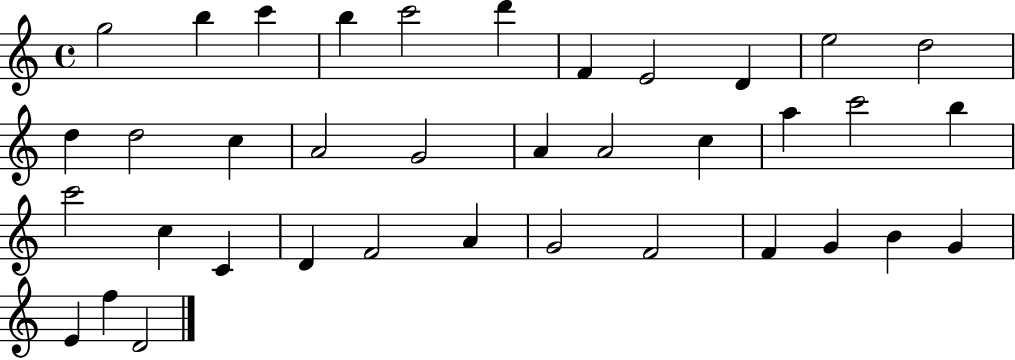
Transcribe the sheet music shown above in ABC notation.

X:1
T:
M:C
L:1/8
K:C
g4 b2 c'2 | b2 c'4 d'2 | F2 E4 D2 | e4 d4 |
d2 d4 c2 | A4 G4 | A2 A4 c2 | a2 c'4 b2 |
c'4 c2 C2 | D2 F4 A2 | G4 F4 | F2 G2 B2 G2 |
E2 f2 D4 |]